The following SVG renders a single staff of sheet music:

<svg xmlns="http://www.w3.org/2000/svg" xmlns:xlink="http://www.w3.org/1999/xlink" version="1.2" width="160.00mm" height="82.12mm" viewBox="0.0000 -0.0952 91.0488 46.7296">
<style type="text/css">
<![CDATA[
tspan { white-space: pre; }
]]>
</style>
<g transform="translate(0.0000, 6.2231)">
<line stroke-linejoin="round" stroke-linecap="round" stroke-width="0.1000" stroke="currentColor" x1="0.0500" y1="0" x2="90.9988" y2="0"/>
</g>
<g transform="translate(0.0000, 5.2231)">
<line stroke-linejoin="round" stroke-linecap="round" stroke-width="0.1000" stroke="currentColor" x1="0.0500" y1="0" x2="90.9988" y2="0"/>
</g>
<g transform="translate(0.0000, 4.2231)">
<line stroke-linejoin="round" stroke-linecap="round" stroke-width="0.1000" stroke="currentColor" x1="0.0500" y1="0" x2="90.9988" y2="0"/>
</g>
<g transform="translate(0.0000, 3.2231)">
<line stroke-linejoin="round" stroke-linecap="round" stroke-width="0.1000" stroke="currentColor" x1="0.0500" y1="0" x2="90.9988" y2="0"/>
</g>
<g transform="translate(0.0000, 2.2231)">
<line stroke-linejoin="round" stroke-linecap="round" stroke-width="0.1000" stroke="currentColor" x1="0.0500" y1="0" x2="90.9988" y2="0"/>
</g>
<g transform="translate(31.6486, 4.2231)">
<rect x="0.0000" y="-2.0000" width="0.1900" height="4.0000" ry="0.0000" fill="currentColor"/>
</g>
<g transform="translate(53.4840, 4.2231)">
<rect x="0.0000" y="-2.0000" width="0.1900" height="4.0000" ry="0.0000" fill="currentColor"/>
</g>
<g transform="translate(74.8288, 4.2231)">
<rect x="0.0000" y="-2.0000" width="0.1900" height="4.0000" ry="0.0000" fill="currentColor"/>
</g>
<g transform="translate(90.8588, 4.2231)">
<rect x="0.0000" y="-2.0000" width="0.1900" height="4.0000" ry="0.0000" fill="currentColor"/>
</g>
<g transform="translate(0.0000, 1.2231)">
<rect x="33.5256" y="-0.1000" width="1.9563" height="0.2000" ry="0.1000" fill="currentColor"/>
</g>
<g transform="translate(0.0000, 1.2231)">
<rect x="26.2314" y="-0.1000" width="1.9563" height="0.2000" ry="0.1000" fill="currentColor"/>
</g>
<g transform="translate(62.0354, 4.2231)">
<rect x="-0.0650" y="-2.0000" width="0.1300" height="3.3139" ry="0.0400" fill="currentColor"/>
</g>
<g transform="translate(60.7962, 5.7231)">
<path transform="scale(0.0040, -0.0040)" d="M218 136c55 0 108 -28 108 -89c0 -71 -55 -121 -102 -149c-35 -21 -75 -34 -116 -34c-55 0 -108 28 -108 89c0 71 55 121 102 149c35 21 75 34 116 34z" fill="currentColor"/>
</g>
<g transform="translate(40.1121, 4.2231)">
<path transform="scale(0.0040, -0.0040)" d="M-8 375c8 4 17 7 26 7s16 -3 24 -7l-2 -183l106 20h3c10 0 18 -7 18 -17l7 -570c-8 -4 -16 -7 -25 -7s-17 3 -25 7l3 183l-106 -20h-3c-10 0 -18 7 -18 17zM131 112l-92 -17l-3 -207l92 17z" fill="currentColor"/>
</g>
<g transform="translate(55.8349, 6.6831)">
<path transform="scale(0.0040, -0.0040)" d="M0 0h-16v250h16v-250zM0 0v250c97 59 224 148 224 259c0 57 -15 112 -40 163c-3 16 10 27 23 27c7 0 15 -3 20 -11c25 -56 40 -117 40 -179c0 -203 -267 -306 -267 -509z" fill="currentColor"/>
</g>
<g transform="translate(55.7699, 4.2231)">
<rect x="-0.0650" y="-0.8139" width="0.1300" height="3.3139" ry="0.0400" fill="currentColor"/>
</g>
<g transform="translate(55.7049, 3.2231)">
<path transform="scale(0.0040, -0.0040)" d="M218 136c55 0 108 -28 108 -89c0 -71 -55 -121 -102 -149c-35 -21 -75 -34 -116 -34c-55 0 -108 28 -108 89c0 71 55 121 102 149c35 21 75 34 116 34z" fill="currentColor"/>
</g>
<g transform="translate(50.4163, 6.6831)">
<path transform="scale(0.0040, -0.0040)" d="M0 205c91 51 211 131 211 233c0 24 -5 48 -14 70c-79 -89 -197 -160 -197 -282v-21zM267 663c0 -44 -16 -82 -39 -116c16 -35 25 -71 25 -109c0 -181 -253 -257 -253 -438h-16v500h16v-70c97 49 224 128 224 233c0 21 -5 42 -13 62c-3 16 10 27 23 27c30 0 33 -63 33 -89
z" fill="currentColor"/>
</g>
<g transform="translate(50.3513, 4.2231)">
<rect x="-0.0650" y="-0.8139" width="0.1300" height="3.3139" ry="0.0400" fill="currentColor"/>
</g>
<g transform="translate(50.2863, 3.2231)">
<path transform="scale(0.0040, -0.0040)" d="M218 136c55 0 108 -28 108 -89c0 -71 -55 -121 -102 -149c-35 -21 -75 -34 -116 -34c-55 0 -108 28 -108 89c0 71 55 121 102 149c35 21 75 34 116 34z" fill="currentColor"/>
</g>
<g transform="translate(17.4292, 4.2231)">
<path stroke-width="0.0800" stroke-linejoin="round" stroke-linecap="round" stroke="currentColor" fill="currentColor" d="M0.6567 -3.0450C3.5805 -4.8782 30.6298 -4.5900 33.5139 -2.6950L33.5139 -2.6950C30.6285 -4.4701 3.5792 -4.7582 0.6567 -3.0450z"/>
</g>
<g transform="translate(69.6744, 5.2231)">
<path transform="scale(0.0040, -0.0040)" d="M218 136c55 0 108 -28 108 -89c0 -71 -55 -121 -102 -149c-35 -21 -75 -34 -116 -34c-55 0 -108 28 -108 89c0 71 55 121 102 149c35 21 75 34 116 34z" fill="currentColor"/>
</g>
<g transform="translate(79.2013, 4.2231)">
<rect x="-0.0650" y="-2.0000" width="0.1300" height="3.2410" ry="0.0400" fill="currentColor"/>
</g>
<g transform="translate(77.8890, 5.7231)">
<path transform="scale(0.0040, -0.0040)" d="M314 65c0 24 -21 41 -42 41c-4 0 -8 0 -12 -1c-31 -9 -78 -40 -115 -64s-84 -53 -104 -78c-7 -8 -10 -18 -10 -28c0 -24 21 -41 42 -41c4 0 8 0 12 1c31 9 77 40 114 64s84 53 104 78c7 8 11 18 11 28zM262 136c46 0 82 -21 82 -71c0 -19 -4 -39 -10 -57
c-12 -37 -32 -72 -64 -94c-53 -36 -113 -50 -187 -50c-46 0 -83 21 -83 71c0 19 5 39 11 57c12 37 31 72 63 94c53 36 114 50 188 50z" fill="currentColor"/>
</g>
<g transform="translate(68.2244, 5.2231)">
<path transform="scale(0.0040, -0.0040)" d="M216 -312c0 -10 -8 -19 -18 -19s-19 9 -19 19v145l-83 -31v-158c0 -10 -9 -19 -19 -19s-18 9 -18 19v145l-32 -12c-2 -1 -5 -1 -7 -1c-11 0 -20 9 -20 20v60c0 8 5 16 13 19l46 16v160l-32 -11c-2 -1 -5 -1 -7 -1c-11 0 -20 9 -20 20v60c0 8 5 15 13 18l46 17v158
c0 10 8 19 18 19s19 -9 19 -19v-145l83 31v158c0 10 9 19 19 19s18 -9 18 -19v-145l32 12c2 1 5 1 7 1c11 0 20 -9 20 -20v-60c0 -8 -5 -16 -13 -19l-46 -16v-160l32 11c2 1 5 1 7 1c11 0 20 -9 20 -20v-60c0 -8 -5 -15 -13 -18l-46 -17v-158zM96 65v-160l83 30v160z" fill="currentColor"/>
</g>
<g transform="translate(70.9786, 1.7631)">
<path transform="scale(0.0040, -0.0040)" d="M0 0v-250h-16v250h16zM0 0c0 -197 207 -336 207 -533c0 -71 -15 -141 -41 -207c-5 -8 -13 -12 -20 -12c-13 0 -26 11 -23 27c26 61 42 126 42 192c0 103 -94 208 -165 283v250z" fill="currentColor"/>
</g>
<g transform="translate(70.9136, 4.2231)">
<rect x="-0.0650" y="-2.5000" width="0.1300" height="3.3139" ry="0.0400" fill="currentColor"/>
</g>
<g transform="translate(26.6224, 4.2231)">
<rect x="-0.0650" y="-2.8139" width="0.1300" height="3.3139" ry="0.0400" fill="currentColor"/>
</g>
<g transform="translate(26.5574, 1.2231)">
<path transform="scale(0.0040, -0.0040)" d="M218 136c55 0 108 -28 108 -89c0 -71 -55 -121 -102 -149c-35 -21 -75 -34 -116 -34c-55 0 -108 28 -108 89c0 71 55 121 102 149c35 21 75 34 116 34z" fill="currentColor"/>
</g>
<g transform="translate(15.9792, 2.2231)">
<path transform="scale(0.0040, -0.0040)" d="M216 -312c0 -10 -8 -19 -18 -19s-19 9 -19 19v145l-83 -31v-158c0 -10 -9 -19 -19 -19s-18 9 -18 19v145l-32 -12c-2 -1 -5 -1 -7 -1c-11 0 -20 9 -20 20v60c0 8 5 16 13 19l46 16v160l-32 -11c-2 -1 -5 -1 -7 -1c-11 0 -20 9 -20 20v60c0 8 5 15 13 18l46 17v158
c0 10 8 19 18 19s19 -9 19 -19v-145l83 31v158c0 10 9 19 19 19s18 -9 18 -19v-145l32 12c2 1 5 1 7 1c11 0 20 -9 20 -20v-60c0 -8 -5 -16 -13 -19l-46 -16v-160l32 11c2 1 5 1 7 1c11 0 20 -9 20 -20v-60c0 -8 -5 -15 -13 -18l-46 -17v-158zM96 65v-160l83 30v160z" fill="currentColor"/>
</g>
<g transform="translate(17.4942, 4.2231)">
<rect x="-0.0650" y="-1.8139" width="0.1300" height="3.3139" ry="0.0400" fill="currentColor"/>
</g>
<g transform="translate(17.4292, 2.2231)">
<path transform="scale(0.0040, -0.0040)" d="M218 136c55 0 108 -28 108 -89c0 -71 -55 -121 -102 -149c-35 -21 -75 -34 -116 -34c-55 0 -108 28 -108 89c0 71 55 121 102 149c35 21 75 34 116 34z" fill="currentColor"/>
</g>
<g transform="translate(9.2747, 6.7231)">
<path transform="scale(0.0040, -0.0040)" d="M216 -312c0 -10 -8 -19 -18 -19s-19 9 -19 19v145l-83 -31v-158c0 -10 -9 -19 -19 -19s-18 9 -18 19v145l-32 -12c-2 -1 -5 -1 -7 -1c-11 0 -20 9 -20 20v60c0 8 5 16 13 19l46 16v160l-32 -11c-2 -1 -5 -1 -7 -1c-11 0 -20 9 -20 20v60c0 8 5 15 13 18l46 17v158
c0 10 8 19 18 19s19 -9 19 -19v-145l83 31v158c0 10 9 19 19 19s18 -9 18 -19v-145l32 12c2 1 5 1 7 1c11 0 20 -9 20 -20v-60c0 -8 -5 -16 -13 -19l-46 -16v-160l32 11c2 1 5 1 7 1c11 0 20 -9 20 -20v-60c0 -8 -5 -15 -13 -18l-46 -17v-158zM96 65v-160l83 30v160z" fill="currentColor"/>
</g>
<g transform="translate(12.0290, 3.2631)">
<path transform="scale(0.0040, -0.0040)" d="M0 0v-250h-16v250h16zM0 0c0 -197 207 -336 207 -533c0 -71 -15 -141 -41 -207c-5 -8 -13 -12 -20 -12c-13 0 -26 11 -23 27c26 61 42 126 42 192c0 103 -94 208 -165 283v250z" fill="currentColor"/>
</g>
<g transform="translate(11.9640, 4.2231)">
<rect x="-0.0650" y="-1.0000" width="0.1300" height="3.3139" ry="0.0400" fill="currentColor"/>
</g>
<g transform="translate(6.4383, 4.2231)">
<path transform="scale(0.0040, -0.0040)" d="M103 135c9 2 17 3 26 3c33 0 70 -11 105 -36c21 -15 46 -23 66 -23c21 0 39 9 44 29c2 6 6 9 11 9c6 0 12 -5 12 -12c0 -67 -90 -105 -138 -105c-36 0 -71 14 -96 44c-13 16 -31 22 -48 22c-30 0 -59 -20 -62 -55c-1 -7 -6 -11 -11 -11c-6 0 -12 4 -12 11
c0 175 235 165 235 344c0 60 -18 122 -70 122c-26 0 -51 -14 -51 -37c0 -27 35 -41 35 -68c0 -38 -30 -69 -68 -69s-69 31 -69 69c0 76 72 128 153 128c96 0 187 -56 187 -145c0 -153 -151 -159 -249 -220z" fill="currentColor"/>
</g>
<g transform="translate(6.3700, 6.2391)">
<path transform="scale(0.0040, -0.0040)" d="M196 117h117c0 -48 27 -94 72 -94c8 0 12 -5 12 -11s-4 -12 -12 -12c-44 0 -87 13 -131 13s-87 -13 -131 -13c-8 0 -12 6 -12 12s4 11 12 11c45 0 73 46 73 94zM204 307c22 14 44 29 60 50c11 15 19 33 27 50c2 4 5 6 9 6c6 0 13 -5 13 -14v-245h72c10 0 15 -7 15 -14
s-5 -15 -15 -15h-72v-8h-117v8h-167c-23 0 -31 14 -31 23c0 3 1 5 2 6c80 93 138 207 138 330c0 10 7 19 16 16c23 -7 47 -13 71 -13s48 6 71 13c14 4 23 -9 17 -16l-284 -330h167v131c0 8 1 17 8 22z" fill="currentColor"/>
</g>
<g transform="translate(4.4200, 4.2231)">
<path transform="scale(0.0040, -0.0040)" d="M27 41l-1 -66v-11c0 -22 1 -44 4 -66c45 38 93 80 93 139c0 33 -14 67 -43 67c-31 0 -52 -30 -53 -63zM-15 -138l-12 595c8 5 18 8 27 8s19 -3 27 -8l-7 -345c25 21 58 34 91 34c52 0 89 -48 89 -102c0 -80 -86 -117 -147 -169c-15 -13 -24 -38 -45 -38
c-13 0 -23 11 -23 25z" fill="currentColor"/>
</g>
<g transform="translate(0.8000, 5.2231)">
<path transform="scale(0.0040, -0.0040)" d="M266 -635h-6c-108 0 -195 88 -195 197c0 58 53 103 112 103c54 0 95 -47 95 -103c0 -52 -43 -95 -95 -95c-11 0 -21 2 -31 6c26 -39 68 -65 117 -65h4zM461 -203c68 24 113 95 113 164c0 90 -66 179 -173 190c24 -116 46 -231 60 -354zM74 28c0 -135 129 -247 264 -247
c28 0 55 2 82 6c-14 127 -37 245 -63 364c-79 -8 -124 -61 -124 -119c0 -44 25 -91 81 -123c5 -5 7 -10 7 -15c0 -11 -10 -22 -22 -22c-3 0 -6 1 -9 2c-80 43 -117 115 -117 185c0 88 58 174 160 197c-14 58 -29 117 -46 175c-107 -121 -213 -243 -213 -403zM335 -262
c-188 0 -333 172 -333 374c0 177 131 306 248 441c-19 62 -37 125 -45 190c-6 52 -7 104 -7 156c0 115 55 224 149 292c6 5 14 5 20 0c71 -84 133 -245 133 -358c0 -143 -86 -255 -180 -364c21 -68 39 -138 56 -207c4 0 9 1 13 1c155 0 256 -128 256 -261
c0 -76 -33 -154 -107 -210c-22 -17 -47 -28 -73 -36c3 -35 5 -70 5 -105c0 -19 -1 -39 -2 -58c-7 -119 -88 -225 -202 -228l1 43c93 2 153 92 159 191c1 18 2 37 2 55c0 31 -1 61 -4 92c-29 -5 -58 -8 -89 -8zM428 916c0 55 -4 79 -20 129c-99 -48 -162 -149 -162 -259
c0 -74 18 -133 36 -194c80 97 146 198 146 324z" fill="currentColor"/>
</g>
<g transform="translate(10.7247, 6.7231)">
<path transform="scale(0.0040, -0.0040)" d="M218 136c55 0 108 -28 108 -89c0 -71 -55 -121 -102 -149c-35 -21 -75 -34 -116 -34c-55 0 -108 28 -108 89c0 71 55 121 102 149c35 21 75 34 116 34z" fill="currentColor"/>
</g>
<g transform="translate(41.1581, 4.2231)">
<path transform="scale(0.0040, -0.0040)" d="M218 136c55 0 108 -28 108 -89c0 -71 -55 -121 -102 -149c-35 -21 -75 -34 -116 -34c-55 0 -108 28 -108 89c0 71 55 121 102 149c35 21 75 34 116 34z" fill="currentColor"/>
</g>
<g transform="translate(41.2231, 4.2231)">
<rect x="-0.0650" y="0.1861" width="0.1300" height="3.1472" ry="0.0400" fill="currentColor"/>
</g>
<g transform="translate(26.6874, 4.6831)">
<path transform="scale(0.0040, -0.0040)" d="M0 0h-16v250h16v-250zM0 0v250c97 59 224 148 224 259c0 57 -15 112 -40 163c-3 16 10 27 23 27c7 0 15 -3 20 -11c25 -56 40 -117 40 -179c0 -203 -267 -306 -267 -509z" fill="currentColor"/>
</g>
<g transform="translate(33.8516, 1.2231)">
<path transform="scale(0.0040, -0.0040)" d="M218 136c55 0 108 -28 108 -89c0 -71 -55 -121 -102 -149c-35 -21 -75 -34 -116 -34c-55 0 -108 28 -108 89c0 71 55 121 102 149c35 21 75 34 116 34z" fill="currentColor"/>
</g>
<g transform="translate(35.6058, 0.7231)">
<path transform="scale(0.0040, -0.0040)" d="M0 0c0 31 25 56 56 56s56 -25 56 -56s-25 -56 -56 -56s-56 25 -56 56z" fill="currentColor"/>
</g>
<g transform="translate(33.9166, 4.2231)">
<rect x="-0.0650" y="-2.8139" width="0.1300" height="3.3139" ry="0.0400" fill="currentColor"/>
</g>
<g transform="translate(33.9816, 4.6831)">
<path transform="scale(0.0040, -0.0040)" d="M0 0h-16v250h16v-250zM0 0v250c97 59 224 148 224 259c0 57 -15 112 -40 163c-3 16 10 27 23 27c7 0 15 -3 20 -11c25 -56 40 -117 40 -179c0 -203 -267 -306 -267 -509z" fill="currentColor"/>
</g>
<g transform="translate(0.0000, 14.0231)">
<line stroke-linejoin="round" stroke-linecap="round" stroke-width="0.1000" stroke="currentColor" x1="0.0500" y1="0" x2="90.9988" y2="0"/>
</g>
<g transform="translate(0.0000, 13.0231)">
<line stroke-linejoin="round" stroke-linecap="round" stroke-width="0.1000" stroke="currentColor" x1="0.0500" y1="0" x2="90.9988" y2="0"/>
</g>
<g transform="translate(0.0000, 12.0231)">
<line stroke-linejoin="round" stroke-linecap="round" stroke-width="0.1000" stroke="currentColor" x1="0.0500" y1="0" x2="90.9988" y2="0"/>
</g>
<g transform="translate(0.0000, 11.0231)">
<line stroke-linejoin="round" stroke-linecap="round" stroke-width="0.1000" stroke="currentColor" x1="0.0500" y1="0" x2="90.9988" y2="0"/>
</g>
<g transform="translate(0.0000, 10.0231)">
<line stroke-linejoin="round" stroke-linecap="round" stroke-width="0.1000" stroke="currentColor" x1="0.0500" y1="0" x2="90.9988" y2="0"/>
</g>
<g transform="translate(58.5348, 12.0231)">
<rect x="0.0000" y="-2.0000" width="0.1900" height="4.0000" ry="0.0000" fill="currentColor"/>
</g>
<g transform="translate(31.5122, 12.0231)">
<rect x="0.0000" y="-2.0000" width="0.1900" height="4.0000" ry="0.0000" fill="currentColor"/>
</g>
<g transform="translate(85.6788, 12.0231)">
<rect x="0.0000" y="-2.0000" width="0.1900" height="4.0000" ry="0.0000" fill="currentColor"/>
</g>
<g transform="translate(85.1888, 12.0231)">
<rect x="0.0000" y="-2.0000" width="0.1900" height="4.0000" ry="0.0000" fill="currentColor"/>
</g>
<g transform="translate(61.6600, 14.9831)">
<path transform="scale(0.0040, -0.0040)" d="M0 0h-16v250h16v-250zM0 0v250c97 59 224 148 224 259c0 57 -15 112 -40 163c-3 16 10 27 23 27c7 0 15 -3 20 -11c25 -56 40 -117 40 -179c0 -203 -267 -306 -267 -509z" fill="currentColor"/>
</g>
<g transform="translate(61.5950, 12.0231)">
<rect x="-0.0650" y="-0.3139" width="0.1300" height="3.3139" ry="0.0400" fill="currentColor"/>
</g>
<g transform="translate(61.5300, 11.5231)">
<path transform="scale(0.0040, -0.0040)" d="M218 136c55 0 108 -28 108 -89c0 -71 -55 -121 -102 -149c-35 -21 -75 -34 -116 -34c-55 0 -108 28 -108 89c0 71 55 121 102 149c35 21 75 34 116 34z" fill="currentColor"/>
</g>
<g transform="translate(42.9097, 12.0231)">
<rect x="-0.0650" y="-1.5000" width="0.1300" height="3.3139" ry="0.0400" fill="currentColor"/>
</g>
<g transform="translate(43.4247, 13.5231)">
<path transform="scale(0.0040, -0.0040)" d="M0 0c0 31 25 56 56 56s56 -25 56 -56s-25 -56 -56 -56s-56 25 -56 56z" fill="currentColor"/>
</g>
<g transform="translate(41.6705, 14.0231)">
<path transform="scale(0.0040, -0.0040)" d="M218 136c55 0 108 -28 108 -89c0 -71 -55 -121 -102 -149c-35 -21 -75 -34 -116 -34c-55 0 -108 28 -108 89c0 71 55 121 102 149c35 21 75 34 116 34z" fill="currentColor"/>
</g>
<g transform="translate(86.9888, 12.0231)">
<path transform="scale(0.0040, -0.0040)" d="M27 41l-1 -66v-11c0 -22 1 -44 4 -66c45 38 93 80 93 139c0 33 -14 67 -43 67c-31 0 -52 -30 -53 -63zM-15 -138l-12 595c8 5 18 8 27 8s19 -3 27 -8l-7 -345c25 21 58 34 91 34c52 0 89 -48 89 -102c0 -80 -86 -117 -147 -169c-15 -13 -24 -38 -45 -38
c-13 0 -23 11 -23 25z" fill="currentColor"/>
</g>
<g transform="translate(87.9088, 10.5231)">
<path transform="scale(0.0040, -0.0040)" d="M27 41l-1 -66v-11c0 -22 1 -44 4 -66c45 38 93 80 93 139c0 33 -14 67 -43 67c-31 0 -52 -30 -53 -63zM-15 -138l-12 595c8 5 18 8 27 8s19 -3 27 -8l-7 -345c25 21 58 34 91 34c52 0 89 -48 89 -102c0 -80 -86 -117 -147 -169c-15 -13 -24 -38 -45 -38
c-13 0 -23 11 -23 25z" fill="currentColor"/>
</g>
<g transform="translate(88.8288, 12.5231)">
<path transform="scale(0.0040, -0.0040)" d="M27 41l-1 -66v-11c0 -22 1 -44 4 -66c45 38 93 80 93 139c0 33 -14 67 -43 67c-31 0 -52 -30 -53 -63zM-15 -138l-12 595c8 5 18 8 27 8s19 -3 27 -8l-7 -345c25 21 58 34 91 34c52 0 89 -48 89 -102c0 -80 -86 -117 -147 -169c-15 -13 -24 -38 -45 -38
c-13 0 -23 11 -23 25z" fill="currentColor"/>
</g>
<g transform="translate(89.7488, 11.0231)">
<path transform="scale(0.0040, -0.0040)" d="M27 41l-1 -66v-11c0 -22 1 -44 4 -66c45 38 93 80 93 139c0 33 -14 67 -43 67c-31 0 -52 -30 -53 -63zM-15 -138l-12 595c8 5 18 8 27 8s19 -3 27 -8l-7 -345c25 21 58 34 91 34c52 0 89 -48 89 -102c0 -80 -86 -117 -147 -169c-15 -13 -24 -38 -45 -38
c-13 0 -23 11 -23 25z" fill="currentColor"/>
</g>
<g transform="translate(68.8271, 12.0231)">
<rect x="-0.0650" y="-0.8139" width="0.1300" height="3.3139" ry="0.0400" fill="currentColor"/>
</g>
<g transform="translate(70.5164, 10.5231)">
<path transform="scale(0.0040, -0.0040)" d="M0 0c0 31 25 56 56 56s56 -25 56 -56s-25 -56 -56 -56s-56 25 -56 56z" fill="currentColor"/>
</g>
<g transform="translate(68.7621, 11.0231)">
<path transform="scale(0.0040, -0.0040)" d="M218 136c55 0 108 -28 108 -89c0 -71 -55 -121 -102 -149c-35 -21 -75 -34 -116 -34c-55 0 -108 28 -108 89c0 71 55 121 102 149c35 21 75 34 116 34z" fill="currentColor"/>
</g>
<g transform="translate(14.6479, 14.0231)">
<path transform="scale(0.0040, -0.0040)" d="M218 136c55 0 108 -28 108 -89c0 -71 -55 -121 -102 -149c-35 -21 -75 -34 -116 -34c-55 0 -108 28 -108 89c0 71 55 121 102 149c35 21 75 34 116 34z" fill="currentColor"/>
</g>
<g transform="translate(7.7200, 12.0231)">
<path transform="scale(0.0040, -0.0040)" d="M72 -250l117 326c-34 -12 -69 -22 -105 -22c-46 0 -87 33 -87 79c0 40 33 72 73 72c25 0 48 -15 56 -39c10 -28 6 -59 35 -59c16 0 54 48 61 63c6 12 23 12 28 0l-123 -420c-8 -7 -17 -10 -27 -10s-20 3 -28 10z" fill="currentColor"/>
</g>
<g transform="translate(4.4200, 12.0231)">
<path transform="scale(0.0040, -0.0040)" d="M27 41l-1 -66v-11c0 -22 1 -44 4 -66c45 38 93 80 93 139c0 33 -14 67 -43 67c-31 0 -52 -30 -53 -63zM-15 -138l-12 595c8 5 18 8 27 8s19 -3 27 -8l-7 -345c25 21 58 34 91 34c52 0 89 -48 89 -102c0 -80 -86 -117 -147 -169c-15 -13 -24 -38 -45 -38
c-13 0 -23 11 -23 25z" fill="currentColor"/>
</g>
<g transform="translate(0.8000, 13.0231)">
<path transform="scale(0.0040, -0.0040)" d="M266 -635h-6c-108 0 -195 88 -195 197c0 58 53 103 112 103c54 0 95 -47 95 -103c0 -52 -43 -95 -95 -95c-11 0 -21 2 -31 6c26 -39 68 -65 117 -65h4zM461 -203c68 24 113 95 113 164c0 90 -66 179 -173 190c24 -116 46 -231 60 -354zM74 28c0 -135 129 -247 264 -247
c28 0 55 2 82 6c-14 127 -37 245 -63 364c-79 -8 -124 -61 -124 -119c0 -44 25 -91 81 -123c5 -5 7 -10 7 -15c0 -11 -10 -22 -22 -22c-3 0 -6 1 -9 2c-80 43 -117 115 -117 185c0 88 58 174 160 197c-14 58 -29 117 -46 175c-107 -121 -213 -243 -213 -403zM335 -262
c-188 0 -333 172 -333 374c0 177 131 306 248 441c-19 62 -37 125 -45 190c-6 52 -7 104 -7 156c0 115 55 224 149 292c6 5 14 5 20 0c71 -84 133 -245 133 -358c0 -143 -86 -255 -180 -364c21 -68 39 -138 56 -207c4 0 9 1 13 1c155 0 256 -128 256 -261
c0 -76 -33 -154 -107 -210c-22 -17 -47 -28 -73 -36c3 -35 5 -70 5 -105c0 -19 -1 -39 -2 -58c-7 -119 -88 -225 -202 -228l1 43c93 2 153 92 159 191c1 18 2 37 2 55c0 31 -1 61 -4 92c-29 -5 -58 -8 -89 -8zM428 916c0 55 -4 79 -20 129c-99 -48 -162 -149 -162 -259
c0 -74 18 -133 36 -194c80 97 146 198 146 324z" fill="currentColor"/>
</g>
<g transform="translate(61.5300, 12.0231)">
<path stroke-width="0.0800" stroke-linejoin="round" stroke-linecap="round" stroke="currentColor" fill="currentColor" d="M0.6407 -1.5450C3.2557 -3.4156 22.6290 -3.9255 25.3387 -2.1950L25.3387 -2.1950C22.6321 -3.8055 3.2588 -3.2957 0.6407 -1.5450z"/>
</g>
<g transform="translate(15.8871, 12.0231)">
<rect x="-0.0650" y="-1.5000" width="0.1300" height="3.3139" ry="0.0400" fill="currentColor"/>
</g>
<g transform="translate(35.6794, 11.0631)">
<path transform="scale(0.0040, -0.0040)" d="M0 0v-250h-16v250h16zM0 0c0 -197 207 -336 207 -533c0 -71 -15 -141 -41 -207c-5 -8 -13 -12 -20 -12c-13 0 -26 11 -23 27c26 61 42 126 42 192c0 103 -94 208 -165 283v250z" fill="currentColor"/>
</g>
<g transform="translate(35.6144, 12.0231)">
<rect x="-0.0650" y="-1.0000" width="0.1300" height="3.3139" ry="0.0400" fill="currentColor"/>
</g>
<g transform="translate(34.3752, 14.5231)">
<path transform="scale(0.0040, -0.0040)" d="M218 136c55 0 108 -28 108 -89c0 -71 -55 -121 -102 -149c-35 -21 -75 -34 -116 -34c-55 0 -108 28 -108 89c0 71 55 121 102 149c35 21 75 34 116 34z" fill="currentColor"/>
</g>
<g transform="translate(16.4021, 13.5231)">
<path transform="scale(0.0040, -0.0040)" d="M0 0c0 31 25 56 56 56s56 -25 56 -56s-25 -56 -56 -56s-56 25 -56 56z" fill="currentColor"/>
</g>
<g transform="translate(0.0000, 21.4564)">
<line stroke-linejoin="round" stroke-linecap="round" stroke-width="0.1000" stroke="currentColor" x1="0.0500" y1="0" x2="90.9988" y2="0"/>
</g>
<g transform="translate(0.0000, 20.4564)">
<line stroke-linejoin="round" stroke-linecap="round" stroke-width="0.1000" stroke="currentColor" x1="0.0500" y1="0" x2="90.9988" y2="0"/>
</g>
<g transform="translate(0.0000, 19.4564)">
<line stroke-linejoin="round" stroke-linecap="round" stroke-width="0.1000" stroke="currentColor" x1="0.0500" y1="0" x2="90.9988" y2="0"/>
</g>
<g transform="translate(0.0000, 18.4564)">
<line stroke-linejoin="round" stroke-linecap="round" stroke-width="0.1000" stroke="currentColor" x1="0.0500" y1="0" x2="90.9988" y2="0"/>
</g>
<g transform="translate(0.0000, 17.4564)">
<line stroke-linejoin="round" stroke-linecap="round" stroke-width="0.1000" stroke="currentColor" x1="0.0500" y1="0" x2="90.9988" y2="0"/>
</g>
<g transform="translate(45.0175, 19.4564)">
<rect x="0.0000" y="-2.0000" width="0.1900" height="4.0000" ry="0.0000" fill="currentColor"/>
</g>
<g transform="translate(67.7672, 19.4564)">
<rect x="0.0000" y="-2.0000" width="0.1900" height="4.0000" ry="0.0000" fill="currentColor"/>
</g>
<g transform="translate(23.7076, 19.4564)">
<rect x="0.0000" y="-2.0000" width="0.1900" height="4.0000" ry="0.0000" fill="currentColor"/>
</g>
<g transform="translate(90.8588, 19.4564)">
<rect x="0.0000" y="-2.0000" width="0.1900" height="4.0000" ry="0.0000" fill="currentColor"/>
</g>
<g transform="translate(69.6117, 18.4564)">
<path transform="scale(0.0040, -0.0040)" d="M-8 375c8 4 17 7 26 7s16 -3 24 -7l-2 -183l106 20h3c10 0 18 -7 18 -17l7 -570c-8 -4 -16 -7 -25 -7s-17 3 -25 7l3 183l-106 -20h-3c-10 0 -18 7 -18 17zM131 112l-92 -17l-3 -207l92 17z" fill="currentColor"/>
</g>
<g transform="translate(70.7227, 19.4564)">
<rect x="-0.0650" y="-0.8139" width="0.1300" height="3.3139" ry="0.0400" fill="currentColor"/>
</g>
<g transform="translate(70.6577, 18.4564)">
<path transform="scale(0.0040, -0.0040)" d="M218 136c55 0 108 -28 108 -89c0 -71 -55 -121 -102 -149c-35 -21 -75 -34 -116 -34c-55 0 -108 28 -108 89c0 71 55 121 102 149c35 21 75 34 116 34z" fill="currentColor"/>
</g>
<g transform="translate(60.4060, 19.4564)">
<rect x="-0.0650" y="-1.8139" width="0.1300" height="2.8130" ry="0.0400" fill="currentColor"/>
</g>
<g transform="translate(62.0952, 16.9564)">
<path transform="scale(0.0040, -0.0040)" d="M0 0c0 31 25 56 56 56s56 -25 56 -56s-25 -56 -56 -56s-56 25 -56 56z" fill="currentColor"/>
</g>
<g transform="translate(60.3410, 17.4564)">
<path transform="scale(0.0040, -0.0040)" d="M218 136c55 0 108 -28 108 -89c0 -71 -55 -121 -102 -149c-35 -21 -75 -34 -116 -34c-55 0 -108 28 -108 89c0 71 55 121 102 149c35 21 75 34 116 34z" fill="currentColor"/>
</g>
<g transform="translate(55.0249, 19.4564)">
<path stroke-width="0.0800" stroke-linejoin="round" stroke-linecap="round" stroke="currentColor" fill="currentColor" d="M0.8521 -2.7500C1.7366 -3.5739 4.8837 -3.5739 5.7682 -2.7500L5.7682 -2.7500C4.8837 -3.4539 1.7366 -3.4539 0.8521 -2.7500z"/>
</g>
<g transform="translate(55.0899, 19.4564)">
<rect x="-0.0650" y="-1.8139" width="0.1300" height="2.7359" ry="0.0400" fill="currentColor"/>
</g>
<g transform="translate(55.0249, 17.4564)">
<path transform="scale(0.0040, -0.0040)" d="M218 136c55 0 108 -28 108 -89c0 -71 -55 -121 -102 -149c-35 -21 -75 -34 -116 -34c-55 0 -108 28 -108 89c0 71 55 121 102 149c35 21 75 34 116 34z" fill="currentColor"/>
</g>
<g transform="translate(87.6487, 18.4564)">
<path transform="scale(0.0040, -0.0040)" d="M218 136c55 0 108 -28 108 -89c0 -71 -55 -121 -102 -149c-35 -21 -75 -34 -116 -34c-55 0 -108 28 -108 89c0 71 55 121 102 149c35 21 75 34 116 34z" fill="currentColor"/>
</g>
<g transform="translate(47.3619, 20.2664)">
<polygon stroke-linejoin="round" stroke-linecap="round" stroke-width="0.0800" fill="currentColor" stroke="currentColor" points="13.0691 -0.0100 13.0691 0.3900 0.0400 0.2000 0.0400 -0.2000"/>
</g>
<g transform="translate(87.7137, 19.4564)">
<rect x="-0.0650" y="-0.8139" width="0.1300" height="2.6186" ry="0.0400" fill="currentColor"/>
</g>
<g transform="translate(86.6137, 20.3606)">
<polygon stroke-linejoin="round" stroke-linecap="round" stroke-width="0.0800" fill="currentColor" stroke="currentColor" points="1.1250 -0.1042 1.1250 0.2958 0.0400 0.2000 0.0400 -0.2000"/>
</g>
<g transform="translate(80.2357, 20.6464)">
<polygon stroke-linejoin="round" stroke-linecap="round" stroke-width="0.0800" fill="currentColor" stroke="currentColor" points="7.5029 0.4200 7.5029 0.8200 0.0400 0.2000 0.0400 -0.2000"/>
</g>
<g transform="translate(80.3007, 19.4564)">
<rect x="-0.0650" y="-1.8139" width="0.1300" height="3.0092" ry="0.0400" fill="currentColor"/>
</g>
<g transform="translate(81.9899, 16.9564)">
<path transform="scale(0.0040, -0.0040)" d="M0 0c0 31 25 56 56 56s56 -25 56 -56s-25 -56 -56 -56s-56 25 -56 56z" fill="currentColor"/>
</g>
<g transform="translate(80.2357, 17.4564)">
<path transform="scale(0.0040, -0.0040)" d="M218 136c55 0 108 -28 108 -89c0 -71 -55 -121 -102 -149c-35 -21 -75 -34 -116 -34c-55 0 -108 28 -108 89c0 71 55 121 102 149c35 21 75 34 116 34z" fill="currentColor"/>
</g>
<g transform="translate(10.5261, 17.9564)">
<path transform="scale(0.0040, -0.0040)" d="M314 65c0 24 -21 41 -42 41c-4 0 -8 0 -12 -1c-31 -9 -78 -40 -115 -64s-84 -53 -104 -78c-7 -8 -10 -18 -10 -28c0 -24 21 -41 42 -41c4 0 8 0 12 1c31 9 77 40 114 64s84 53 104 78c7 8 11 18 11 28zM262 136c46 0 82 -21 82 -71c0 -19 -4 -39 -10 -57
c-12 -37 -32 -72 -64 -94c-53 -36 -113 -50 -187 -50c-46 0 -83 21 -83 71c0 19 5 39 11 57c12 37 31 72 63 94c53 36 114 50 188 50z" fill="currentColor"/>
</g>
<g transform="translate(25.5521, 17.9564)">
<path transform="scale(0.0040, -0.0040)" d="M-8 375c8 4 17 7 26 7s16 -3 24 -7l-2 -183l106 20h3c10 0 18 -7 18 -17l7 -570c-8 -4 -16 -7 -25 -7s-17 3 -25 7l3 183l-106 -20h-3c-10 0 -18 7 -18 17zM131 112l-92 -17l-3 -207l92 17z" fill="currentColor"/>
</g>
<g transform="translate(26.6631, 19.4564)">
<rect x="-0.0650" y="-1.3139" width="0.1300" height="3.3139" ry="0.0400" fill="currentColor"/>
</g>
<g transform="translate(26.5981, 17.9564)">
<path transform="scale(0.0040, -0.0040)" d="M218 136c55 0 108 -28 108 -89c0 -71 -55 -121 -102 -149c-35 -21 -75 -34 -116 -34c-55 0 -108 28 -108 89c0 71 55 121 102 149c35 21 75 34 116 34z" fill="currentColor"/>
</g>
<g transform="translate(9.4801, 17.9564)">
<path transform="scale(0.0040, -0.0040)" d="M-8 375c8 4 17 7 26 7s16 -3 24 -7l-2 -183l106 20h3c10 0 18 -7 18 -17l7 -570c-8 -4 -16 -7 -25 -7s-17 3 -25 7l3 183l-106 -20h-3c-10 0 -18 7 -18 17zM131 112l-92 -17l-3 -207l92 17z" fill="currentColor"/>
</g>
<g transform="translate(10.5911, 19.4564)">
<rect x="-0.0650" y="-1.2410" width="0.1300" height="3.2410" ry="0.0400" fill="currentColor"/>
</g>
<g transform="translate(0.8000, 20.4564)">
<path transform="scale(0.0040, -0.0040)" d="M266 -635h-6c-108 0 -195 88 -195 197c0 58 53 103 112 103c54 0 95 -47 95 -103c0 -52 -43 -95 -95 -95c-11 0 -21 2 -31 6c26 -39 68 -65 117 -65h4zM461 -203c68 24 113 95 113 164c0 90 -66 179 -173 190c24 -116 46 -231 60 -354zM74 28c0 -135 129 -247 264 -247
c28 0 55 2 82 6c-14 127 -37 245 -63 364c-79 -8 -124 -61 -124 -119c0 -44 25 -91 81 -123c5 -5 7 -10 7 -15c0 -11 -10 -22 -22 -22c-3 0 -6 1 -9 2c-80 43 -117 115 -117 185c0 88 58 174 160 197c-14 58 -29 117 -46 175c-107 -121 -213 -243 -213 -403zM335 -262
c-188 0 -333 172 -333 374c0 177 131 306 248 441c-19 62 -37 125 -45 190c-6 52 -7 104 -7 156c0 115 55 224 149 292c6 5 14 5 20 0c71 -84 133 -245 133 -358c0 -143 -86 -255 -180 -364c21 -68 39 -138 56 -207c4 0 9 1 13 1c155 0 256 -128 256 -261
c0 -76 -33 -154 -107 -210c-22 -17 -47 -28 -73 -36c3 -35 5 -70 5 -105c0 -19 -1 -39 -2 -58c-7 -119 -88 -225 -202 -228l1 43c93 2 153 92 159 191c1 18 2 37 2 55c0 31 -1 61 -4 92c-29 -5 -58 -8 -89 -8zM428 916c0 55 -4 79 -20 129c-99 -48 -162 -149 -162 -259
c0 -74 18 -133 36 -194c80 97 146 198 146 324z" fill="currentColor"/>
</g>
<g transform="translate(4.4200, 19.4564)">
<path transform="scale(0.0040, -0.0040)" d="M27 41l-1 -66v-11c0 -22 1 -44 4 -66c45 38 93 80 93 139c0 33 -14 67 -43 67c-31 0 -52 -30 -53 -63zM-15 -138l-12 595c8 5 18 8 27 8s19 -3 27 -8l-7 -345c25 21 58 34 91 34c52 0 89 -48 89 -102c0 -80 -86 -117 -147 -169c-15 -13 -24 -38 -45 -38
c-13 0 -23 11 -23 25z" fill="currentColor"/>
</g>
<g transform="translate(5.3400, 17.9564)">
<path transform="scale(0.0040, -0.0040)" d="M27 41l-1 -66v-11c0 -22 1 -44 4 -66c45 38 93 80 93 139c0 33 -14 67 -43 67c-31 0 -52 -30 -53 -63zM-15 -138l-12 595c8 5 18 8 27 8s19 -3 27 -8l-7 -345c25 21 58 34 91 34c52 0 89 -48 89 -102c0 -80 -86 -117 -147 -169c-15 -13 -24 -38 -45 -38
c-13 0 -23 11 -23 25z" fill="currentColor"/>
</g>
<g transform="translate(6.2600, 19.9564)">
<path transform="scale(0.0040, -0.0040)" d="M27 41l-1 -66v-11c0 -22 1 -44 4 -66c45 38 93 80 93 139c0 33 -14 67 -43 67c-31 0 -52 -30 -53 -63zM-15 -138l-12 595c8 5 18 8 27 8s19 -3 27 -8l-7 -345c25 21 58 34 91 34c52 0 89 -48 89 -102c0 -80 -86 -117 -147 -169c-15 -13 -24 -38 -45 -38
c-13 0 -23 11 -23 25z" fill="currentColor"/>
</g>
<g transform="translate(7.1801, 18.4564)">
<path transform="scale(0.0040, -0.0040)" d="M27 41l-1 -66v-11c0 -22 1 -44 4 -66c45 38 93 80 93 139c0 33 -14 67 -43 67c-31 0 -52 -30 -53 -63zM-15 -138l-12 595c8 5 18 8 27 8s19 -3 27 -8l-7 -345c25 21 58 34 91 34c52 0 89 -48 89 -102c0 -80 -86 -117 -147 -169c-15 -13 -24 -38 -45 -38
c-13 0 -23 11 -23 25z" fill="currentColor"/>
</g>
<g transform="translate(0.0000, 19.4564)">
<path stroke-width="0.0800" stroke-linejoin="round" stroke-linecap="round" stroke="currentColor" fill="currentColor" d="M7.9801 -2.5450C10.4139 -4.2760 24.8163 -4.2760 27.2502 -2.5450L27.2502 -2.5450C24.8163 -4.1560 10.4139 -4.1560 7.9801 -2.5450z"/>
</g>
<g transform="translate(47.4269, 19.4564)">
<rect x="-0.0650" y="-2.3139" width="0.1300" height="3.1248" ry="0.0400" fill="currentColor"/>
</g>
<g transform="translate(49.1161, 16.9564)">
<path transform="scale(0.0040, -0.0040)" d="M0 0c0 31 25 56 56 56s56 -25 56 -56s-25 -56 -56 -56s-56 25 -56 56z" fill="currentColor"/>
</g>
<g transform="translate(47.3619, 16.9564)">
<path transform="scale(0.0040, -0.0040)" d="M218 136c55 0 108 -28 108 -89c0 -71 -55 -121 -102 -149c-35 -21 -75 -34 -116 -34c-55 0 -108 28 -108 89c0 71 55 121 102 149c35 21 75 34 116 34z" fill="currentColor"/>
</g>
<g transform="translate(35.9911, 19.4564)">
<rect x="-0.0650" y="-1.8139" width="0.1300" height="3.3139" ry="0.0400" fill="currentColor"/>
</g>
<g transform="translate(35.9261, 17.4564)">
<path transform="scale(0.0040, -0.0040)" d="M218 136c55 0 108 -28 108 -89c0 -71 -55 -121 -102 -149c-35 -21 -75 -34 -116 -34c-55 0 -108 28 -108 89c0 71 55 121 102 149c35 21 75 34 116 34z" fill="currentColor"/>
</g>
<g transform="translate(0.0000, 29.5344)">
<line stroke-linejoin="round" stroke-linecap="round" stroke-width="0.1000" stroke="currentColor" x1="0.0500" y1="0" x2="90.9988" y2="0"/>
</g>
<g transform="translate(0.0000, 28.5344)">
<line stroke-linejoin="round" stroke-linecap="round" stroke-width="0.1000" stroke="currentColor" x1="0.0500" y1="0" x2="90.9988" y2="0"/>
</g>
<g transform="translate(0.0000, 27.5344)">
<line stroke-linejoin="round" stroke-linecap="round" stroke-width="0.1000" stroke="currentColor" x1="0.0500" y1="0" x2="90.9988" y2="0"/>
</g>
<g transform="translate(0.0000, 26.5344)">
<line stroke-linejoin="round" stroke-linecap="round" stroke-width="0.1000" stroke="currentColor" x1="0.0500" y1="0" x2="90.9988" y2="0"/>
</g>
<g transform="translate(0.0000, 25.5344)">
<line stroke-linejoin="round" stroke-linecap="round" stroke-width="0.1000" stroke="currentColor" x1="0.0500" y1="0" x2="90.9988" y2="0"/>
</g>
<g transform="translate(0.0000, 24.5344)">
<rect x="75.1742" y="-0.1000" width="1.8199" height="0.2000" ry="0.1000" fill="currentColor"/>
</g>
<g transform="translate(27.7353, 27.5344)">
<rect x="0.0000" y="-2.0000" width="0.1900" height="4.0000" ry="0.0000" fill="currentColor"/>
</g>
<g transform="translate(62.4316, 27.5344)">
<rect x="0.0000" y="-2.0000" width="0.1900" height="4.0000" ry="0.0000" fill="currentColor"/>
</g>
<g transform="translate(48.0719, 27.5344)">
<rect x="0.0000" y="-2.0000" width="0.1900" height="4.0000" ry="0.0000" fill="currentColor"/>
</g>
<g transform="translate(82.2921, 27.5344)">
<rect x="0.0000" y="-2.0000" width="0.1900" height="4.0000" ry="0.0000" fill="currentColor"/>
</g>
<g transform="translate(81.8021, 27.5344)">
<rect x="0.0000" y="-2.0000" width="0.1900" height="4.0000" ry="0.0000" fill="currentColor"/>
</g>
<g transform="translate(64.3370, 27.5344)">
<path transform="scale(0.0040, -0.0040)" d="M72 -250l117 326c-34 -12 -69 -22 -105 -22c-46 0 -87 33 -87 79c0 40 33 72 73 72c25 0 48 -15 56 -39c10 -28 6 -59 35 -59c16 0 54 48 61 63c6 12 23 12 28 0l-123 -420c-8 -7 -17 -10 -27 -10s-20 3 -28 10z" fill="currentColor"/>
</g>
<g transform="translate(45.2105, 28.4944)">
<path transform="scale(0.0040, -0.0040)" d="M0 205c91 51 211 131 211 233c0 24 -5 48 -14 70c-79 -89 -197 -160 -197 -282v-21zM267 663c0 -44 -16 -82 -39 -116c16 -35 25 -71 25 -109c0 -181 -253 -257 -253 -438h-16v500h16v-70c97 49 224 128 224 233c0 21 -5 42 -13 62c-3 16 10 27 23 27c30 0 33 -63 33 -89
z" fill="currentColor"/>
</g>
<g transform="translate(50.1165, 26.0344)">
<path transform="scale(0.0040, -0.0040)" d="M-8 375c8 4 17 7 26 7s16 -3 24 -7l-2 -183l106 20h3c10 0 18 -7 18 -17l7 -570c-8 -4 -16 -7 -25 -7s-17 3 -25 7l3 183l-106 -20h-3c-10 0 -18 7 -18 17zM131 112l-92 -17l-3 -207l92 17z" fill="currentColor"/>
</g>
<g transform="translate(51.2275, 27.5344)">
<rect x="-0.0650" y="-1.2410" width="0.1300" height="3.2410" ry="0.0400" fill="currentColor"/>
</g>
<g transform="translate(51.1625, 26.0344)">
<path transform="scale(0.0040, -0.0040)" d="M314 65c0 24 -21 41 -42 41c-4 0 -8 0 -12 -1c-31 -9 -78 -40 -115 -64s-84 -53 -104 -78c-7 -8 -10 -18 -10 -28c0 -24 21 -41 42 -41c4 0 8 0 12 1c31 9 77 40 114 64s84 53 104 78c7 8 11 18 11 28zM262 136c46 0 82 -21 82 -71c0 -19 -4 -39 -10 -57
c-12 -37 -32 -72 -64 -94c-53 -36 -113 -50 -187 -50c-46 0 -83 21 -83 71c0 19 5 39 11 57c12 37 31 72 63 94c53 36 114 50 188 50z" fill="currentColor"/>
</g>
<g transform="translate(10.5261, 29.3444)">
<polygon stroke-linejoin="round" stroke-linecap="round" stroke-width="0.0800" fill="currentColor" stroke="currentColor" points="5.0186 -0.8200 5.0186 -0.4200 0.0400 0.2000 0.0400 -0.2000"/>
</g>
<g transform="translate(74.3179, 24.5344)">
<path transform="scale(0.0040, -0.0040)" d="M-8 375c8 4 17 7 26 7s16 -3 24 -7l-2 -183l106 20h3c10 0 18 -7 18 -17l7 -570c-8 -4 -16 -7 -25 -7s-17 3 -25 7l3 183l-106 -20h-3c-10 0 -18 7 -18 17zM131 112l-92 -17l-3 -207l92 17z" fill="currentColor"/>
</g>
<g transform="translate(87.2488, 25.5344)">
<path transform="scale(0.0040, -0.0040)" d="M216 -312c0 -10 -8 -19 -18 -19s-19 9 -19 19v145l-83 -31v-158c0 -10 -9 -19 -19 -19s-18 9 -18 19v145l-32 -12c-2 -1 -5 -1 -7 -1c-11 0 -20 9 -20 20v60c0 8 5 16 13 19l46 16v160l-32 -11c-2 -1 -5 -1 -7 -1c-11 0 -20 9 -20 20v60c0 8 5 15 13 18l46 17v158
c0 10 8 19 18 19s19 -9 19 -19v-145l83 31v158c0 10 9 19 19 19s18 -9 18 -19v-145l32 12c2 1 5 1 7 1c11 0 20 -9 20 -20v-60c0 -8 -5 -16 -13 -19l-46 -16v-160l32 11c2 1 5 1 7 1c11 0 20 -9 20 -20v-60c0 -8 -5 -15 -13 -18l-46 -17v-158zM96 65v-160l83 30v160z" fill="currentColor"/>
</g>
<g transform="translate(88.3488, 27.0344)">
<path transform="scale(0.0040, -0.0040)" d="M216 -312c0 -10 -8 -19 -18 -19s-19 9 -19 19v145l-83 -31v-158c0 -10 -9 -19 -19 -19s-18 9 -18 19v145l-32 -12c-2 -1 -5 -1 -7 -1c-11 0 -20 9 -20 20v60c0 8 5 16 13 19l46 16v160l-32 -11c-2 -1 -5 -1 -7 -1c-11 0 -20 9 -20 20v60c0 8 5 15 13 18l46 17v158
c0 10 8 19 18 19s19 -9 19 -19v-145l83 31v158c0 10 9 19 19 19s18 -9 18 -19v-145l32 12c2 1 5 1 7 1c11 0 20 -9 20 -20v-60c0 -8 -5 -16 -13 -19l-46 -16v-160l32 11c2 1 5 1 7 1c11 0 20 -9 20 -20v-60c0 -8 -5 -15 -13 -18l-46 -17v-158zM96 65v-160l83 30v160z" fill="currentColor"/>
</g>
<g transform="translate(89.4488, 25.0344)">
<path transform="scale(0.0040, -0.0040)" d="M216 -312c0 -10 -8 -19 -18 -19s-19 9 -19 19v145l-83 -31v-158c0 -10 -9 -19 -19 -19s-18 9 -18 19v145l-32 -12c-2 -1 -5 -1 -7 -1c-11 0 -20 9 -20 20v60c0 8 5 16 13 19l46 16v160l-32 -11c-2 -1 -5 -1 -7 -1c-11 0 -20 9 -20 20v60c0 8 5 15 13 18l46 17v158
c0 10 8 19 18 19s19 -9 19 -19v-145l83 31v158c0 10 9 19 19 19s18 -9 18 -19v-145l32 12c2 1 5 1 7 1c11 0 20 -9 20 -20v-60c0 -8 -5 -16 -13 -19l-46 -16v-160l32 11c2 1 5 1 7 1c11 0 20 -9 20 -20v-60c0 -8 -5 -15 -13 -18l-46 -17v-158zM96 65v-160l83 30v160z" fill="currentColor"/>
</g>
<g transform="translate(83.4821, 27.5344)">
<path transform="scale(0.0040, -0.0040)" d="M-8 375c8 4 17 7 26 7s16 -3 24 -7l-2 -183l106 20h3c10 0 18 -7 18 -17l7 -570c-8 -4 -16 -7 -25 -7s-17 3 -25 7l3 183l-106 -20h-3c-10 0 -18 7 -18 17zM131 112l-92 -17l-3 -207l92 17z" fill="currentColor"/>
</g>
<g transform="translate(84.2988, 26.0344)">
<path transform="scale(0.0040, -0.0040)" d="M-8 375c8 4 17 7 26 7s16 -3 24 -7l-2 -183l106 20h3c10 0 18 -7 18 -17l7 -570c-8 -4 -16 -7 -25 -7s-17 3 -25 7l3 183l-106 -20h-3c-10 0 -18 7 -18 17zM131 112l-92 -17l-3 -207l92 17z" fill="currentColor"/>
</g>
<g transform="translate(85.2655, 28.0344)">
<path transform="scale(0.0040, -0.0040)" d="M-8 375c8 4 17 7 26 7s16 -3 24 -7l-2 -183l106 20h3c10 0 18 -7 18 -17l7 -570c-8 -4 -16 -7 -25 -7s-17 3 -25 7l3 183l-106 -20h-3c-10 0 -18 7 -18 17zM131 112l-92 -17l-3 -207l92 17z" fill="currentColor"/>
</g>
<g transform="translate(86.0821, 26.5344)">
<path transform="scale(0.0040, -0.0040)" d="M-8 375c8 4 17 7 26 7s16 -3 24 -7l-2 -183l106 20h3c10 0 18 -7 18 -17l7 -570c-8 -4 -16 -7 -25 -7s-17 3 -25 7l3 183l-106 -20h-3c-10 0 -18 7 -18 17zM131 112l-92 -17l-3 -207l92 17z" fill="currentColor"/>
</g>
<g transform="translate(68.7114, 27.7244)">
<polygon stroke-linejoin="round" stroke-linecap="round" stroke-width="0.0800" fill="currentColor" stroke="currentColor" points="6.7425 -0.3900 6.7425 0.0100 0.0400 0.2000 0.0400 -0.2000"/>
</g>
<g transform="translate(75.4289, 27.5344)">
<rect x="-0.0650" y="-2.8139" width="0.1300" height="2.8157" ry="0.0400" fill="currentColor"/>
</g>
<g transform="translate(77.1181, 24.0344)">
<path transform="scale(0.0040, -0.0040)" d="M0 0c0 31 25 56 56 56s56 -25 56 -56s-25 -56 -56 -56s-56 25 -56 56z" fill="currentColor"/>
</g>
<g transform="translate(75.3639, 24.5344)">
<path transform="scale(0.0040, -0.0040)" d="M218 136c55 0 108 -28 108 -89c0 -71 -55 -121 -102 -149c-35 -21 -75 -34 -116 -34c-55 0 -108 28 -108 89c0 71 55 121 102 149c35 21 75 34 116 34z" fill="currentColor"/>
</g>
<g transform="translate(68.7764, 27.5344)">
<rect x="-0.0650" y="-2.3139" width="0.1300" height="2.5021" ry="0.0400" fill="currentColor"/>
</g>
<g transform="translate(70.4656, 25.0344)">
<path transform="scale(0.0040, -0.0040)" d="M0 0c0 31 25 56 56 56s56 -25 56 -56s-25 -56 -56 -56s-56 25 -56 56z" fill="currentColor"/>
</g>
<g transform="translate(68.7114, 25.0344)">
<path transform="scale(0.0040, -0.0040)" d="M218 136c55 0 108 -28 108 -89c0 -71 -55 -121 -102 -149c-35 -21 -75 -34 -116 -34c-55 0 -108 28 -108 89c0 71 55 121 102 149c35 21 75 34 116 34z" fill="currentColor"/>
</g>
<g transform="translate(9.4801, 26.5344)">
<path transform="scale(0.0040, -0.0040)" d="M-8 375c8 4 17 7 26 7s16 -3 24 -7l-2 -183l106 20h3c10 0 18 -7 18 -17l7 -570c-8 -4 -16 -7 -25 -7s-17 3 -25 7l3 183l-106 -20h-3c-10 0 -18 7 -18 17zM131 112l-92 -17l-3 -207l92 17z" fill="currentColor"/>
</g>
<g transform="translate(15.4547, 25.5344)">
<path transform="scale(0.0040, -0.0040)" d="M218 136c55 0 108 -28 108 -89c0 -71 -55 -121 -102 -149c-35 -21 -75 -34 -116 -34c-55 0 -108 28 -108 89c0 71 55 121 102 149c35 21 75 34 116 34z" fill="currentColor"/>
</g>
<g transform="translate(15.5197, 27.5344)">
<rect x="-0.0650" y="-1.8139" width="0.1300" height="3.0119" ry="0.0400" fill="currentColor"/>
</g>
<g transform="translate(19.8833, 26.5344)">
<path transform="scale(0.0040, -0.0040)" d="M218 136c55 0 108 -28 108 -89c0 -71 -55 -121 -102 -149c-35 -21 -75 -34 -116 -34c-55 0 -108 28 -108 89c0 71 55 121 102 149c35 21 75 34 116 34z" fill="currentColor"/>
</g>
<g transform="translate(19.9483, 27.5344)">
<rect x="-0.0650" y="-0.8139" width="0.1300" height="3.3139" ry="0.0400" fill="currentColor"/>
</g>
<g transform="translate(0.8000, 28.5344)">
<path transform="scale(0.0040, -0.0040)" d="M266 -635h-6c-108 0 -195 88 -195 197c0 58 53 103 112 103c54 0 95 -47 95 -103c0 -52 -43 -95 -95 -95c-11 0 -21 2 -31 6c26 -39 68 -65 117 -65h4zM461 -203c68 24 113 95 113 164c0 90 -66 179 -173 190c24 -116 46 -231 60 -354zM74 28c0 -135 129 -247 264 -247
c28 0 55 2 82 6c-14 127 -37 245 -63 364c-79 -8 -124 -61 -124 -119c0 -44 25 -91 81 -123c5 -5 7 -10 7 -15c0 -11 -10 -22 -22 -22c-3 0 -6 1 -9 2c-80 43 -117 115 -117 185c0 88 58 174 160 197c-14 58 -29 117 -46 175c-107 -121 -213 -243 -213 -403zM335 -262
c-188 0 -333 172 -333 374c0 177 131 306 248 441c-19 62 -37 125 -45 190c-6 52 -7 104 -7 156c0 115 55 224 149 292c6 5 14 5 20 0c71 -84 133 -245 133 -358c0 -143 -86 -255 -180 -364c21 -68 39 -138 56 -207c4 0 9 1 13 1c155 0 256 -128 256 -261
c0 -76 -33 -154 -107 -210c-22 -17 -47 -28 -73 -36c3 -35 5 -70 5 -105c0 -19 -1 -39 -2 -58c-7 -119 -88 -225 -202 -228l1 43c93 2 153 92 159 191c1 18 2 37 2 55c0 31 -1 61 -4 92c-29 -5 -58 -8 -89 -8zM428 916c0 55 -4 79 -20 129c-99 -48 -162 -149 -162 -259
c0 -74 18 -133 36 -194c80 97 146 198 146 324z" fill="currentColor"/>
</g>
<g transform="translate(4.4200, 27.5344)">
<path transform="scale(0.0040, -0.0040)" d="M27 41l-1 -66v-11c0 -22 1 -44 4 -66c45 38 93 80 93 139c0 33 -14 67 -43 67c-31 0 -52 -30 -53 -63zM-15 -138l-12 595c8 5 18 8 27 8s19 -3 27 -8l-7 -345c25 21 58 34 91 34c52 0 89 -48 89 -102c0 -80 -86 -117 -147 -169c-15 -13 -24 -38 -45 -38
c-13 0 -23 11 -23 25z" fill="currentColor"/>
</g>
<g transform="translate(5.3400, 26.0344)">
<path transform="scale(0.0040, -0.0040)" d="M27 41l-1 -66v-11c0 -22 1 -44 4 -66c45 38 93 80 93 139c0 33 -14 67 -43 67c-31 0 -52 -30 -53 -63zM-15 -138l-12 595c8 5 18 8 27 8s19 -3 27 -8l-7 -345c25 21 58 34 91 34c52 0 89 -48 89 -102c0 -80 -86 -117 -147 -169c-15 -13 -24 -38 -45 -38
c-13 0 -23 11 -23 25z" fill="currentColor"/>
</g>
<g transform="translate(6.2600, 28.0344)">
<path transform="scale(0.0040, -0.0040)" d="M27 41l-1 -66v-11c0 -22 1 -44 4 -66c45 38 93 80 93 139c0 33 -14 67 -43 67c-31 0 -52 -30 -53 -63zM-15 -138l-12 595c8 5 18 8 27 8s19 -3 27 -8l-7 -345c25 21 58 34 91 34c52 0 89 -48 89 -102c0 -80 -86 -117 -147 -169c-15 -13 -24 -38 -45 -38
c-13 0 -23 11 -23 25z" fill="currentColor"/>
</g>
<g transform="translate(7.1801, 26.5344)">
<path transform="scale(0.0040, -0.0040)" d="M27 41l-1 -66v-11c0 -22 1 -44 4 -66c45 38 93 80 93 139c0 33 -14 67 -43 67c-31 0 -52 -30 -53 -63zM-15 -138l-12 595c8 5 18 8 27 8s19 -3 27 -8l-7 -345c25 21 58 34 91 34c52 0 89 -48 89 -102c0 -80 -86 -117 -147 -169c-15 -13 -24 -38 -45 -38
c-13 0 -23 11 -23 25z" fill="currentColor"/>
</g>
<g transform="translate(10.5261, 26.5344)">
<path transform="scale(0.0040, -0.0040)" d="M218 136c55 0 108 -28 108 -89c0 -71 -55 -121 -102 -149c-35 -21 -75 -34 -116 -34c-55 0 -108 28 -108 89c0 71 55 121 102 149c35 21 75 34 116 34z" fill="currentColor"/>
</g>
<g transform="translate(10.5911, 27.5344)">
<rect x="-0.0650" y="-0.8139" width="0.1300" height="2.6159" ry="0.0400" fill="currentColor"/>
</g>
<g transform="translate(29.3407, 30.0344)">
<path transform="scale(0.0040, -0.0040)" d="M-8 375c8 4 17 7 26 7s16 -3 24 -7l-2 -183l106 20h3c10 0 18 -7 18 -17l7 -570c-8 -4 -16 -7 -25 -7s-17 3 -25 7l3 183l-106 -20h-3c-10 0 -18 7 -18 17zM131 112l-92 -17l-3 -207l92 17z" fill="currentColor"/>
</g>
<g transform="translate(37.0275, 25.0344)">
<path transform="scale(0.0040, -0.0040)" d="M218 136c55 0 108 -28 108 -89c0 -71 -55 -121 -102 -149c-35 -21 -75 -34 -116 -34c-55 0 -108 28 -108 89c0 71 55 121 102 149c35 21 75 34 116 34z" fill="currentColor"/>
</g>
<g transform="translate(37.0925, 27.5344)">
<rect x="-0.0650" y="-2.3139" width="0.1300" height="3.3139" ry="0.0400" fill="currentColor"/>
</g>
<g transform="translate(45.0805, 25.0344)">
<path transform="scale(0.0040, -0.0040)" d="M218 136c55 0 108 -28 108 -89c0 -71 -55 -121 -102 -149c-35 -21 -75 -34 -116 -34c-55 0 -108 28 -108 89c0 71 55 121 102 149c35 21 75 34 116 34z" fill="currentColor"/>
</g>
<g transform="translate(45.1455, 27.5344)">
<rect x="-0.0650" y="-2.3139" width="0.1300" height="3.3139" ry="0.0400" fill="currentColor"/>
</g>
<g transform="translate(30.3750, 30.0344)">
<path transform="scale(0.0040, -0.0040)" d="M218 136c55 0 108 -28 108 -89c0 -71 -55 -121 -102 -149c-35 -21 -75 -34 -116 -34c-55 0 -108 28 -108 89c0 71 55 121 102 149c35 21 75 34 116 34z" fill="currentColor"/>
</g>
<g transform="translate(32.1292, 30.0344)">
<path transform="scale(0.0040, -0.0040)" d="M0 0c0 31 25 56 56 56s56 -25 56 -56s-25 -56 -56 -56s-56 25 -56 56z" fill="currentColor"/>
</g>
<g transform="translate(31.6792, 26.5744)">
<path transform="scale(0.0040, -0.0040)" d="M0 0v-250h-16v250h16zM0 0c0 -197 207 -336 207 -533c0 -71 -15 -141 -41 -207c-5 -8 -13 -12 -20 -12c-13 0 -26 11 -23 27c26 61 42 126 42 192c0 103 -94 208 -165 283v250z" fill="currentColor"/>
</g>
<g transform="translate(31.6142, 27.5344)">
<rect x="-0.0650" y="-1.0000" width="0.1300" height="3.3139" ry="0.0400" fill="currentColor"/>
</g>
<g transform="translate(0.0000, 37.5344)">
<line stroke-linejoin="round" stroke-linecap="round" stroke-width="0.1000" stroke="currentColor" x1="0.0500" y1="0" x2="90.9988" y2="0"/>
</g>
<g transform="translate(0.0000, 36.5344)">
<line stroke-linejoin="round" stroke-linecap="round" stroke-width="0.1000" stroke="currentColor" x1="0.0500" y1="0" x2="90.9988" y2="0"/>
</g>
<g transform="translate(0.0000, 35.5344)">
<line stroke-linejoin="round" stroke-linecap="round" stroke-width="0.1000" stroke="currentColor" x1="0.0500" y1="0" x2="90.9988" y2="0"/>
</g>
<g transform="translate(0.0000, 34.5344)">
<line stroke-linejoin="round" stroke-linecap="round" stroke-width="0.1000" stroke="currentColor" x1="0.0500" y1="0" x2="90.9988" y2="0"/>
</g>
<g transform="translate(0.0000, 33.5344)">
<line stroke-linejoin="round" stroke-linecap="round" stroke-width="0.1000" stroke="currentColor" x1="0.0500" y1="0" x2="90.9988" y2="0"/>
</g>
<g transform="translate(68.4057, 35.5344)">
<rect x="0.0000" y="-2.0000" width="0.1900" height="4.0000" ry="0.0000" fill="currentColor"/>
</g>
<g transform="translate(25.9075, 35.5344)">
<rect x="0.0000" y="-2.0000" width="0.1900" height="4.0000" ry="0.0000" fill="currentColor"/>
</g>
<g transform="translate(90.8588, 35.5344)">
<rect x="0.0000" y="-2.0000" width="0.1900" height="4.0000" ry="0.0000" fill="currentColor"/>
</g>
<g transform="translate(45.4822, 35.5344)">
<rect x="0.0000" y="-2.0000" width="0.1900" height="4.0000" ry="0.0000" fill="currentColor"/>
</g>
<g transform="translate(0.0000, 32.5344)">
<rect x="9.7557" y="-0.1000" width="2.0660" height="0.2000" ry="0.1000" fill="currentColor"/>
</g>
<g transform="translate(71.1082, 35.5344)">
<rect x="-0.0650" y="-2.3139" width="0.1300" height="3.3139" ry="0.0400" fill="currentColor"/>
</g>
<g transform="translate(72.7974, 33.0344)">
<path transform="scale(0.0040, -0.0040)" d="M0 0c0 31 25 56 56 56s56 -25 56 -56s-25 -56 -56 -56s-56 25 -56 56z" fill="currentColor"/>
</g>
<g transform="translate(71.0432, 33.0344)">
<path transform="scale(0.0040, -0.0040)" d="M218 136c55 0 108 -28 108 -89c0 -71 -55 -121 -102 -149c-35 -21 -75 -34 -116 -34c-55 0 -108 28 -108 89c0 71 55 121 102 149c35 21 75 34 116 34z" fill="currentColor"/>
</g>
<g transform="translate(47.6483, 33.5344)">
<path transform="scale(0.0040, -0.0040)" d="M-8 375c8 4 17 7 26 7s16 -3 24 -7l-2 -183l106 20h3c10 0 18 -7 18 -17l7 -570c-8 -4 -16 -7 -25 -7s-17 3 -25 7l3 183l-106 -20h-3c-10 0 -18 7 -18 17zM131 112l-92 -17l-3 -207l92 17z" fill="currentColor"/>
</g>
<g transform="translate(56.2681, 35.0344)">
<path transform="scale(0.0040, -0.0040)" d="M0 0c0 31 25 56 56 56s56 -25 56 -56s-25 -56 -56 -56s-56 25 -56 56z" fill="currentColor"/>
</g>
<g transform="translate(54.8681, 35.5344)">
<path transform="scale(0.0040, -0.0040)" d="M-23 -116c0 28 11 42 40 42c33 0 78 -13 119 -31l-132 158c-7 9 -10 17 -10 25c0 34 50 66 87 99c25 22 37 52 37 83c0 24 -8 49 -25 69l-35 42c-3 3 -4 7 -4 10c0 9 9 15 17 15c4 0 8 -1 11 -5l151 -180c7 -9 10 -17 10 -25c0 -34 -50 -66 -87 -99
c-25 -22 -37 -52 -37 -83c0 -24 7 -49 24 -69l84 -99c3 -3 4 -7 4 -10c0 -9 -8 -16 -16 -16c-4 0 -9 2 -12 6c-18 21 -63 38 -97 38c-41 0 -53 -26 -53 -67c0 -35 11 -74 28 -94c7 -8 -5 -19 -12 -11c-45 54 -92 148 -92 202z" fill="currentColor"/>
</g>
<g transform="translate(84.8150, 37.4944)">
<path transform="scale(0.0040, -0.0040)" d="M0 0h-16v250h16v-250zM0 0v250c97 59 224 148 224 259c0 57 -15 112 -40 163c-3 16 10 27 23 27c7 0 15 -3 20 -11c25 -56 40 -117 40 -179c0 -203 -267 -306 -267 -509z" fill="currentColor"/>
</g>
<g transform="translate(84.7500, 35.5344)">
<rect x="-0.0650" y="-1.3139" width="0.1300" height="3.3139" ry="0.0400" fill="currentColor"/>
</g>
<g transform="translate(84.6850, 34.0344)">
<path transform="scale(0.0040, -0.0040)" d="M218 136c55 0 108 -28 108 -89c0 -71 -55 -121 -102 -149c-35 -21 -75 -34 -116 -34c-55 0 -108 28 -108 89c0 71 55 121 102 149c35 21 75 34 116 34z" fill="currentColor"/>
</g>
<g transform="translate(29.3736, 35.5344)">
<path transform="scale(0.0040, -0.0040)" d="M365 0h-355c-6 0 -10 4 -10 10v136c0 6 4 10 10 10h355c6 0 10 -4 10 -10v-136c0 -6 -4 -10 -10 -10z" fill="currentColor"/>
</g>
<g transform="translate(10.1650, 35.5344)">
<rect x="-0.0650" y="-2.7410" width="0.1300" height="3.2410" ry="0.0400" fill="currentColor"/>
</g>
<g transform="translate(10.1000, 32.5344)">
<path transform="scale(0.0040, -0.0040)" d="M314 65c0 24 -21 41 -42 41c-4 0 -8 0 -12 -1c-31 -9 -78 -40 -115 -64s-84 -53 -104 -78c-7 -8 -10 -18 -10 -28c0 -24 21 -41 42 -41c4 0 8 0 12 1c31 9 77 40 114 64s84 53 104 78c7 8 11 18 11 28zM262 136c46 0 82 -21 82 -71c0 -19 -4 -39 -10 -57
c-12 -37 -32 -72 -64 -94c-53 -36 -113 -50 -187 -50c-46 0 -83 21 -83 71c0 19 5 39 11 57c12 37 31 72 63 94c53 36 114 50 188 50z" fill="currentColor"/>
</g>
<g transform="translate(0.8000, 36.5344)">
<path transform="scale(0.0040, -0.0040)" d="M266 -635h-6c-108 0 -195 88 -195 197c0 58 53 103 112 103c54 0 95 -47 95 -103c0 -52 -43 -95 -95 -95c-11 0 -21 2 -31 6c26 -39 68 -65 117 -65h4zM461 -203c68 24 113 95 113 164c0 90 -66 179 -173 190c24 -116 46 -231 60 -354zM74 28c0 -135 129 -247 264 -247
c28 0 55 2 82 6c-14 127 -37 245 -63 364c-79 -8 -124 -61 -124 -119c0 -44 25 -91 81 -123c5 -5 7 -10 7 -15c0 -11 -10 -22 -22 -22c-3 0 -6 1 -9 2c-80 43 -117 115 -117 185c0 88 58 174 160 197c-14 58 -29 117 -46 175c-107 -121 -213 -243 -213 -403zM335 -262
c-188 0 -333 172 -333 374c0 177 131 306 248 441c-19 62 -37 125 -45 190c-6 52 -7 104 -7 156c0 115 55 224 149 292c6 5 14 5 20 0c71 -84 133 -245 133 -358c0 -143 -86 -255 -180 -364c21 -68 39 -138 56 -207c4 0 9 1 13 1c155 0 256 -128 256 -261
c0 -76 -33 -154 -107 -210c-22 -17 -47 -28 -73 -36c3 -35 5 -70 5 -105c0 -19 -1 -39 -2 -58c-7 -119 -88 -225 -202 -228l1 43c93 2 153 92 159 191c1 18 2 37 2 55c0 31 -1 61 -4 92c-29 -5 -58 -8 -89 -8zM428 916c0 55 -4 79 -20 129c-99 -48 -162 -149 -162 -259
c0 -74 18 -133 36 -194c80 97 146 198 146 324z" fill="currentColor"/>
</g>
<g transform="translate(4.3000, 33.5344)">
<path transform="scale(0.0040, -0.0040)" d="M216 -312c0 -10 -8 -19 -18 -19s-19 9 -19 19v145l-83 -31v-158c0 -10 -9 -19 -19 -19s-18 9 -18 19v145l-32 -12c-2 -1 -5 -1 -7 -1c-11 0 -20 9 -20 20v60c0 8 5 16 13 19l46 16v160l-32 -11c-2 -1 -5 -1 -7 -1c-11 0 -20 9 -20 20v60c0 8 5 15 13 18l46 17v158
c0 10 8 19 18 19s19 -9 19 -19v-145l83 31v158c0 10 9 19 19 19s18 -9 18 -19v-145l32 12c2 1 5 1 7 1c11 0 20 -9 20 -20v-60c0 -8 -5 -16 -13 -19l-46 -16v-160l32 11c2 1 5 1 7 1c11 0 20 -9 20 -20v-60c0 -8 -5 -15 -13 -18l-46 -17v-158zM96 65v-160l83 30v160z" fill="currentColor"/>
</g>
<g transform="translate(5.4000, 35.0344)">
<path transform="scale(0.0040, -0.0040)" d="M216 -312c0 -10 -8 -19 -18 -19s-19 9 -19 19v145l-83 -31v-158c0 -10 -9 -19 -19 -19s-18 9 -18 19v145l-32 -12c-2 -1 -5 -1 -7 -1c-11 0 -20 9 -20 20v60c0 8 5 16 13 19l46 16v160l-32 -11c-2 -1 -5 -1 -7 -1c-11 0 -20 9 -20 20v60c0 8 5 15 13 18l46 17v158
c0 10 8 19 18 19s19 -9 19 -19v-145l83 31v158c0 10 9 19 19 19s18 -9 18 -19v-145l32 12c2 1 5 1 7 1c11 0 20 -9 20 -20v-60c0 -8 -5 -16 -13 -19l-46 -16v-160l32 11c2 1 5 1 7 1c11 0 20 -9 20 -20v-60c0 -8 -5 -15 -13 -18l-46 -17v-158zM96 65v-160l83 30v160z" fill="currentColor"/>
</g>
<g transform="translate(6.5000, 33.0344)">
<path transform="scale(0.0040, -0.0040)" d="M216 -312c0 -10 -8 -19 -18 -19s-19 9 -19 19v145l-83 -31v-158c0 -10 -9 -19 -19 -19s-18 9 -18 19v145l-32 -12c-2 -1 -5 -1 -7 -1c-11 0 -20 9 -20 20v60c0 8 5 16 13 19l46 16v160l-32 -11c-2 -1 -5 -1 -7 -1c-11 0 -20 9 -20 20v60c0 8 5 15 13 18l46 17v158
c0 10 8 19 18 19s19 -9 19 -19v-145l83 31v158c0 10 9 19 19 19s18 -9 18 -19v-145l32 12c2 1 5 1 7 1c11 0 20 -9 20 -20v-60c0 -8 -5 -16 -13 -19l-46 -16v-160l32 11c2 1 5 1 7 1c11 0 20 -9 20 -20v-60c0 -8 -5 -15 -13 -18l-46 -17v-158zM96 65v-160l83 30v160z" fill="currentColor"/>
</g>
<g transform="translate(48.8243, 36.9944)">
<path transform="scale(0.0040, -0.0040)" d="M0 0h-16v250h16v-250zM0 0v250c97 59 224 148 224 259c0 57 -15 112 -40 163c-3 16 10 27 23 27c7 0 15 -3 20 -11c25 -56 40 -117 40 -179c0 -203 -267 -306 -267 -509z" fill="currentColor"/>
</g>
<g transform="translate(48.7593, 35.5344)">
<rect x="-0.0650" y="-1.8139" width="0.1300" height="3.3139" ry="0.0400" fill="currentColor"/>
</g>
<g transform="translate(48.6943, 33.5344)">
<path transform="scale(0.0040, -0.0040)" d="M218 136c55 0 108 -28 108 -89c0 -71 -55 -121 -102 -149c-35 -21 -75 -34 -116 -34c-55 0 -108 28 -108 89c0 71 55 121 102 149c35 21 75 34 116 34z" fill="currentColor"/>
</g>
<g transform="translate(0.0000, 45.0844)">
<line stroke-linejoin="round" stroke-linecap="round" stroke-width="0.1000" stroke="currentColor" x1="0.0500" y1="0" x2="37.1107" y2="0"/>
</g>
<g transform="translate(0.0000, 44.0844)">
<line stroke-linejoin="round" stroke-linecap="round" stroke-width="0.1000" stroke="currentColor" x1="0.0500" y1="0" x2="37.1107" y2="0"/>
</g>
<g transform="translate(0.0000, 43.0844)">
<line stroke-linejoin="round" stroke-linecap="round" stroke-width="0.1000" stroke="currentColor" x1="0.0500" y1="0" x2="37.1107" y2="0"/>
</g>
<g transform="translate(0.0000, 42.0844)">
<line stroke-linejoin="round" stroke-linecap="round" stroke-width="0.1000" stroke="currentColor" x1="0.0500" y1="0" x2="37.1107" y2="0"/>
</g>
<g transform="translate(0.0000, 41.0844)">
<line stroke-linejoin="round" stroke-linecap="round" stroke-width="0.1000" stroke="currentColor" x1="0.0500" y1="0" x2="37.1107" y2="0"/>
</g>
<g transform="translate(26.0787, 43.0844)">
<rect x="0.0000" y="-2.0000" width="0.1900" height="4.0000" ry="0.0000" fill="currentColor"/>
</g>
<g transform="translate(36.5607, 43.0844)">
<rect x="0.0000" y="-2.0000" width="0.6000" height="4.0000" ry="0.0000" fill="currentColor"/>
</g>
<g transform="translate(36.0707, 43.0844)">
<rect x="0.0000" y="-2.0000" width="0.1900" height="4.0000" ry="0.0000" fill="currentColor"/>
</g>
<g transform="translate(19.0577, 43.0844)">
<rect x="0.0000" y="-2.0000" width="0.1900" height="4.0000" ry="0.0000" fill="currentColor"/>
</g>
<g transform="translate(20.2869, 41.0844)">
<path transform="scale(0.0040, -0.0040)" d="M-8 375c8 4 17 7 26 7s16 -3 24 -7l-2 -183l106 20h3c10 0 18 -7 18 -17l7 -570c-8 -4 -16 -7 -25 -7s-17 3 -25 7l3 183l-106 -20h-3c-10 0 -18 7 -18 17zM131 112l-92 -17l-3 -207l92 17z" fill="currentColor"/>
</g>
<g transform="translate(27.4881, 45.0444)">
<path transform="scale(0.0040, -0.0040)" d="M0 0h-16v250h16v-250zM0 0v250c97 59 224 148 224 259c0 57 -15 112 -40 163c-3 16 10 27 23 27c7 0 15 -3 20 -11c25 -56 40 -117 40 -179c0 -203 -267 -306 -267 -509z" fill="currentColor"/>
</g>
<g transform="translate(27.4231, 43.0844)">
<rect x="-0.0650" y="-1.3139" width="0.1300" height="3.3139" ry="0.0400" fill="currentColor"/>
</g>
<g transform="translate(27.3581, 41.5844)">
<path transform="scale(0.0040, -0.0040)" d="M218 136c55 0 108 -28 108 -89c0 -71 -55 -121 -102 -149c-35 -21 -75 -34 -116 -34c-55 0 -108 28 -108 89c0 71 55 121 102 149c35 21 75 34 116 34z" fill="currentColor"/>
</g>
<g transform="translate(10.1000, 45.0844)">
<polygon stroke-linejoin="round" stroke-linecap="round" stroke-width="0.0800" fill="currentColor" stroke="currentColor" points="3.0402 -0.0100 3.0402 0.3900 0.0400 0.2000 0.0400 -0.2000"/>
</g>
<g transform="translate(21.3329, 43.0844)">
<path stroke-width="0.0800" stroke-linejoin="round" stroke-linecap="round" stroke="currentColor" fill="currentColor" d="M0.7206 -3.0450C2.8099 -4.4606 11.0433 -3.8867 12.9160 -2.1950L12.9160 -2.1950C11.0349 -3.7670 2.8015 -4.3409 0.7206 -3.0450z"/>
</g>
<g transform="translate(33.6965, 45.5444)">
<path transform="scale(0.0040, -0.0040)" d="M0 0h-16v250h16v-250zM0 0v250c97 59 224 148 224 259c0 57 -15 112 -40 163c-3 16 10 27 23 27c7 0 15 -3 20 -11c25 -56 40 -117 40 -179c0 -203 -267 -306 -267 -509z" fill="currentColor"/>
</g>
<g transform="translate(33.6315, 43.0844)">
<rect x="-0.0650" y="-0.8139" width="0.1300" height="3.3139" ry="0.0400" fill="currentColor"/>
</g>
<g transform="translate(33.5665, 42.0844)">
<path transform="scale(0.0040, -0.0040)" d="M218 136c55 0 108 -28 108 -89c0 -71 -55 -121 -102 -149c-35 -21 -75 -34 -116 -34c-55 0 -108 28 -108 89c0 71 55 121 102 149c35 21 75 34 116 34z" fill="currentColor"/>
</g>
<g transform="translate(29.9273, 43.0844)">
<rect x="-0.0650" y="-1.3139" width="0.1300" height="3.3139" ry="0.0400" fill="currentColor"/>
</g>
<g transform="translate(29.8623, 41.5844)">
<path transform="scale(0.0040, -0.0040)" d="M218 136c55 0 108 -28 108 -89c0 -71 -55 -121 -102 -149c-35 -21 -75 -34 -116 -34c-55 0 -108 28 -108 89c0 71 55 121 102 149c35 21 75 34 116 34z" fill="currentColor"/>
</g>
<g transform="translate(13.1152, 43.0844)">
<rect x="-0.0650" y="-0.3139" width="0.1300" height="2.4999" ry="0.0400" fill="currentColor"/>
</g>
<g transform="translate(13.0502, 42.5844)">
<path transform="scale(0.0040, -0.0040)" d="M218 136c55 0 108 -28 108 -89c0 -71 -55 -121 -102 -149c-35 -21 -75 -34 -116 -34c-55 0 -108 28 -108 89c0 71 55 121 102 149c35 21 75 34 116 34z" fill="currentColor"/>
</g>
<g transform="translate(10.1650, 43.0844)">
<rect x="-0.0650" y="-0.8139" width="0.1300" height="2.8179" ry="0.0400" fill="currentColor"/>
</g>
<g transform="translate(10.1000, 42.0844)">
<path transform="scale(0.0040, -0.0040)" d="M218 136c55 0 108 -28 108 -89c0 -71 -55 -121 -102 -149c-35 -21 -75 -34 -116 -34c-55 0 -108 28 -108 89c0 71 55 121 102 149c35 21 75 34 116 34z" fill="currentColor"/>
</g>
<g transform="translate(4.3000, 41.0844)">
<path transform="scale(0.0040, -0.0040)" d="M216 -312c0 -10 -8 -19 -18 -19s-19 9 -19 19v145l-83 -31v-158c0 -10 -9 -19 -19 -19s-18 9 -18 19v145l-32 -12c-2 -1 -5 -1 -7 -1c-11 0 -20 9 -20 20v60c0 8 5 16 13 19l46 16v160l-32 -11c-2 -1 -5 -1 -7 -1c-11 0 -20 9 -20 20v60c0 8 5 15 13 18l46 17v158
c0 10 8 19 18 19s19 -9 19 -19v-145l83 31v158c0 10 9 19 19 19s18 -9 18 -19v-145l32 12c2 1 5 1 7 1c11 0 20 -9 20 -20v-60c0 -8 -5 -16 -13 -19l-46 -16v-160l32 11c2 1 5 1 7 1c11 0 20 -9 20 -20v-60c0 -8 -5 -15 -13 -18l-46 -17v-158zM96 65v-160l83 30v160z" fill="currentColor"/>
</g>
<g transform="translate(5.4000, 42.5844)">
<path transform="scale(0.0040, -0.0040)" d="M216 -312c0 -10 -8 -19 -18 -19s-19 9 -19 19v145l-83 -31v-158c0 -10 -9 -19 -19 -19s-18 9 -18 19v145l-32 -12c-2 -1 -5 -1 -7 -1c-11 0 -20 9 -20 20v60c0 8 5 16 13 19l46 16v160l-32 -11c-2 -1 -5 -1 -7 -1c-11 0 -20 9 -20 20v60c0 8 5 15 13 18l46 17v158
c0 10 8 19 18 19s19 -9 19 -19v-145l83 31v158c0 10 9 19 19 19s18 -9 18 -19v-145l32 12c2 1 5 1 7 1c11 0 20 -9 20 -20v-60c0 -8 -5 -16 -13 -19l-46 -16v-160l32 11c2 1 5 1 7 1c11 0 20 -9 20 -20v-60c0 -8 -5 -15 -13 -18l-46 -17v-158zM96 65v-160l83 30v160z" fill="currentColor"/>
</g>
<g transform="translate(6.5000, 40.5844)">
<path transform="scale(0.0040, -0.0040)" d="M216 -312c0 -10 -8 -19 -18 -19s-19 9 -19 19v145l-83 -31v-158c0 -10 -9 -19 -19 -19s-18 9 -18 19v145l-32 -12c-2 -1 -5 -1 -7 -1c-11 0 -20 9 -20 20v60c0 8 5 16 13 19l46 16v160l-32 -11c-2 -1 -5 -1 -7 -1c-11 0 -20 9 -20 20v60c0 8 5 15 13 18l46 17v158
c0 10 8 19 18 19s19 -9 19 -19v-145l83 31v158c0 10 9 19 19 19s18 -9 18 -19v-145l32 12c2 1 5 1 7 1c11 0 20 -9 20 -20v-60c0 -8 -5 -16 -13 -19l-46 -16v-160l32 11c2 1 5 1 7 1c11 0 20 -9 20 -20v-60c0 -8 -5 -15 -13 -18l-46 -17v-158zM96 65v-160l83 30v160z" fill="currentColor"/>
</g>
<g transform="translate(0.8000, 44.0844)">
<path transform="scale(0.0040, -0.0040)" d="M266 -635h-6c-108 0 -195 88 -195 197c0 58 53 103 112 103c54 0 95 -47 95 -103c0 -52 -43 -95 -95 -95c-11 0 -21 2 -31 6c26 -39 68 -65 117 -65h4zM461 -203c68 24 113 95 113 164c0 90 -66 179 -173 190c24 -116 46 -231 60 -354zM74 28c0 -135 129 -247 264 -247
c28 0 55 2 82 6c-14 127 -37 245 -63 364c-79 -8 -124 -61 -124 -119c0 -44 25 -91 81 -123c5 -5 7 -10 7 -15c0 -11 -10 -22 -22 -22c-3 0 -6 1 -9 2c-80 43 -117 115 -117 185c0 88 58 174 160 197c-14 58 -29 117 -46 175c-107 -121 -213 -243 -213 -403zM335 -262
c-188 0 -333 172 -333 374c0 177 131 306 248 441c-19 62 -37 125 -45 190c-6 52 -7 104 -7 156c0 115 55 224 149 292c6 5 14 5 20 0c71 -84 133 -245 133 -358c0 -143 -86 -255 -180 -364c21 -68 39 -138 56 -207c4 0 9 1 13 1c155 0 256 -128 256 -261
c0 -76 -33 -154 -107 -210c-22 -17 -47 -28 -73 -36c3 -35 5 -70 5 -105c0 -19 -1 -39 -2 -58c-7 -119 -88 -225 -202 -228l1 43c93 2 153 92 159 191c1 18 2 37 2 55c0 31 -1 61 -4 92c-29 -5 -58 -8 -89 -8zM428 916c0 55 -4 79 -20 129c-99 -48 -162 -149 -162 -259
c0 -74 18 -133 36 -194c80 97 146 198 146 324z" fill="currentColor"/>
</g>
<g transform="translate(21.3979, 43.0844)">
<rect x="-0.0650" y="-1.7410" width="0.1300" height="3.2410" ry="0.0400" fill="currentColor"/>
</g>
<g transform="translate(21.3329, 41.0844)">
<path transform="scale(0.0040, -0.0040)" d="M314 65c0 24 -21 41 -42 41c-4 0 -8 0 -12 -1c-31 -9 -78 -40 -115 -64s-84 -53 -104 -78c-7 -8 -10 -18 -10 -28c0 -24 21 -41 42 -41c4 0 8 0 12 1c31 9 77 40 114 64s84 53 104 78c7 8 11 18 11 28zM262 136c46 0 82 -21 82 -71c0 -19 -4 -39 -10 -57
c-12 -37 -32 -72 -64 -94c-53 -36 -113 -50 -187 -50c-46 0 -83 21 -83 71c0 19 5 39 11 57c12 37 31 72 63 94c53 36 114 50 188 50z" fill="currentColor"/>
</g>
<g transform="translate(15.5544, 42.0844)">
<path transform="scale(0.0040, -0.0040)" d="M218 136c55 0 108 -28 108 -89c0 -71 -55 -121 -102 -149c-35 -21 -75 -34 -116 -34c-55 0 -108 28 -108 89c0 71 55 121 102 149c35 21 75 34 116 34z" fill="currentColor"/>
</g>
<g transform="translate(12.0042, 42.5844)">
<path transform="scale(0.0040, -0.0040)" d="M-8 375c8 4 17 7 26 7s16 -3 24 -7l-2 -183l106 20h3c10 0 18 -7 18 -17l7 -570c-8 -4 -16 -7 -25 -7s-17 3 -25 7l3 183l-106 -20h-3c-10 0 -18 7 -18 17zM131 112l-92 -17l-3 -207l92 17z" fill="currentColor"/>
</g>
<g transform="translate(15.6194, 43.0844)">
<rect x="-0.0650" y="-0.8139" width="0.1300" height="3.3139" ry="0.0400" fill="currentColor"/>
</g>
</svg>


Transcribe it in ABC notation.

X:1
T:
M:2/4
L:1/8
K:F
^D (^f2 a | a3/2 =B2 d/2) | d F2 ^G | F4 |
z E3 | D E3 | (c d3 ||
K:Fm
=e4 | =e2) f2 | g3/2 f- f3/2 | =d2 f3/2 =d/2 |
=d f =d2 | =D3/2 g2 g/2 | =e4 | z g3/2 =a3/2 ||
K:A
a4 | z4 | =f z3 | g3 e |
d =c d2 | (=f4 | e e2 d) |]